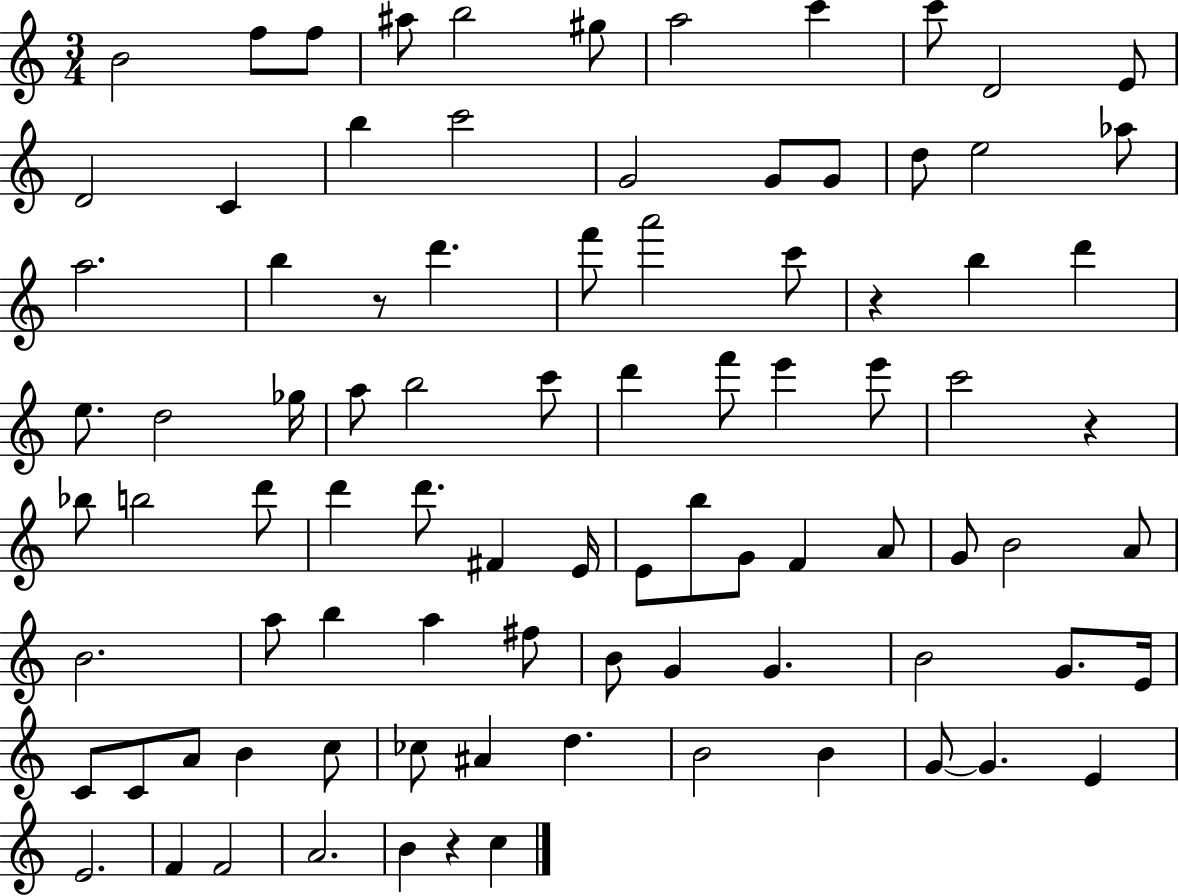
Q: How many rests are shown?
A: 4